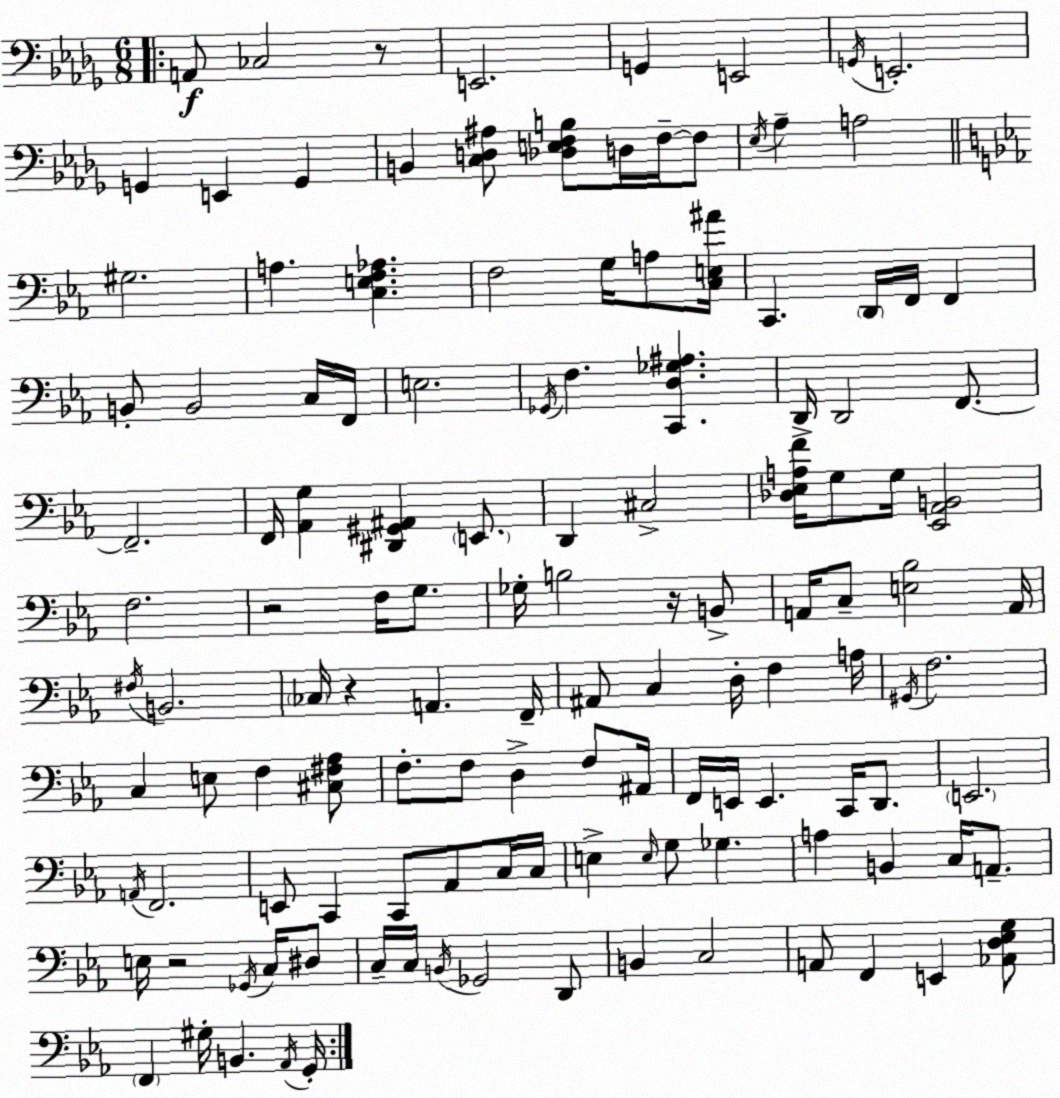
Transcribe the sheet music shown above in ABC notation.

X:1
T:
M:6/8
L:1/8
K:Bbm clef=bass
|: !f!=A,, _C,4 z | =E,,6 | =G,,2 =E,,4 | {/=G,,/2} .=E,,6 |
=G,,2 =E,,2 =G,,2 | =B,,2 [C,=D,^A,] [_D,=E,F,=B,] =D,/2 !tenuto!F,/2- F, | {/E,/2} !tenuto!A,2 =A,4 ||
K:Eb clef=bass
^G,6 | =A,3 [C,=E,F,_A,]3 | F,4 G,/2 =A, [C,=E,^A]/2 | C,,3 D,,/2 F,,/2 F,,2 |
.=B,, =B,,4 C,/2 F,,/2 | =E,6 | {/_G,,/2} F,3 [C,,D,_G,^A,]3 | !accent!D,,/2 D,,4 F,,3/2- |
!tenuto!F,,6 | F,,/2 [A,,G,]2 [^D,,^G,,^A,,]2 =E,,3/2 | D,,2 !accent!^C,4 | [_D,E,=A,F]/2 G, G,/2 [E,,_A,,=B,,]4 |
F,6 | z4 F,/2 G,3/2 | ._G,/2 =B,4 z/2 !accent!=B,, | =A,,/2 !tenuto!C, [=E,B,]4 =A,,/2 |
{/^F,/2} =B,,6 | _C,/2 z2 =A,,3 !tenuto!F,,/2 | ^A,, C,2 .D,/2 F,2 =A,/2 | {/^G,,/2} F,6 |
C,2 =E, F,2 [^C,^F,A,] | .F,3/2 F, !accent!D,2 F, ^A,,/2 | F,,/2 =E,,/2 =E,,3 C,,/2 D,,3/2 | =E,,6 |
{/=A,,/2} F,,6 | =E,, C,,2 C,, A,, C,/2 C,/2 | !accent!=E,2 {=E,/2} G, _G,3 | =A,2 =B,,2 C,/2 !tenuto!=A,,3/2 |
=E,/2 z4 {/_G,,/2} C,/2 ^D, | !tenuto!C,/2 C,/2 {/=B,,/2} _G,,4 D,, | =B,,2 C,4 | =A,, F,,2 =E,,2 [_A,,D,_E,G,] |
F,,2 .^G,/2 =B,,3 {/A,,/2} .=G,,/2 :|